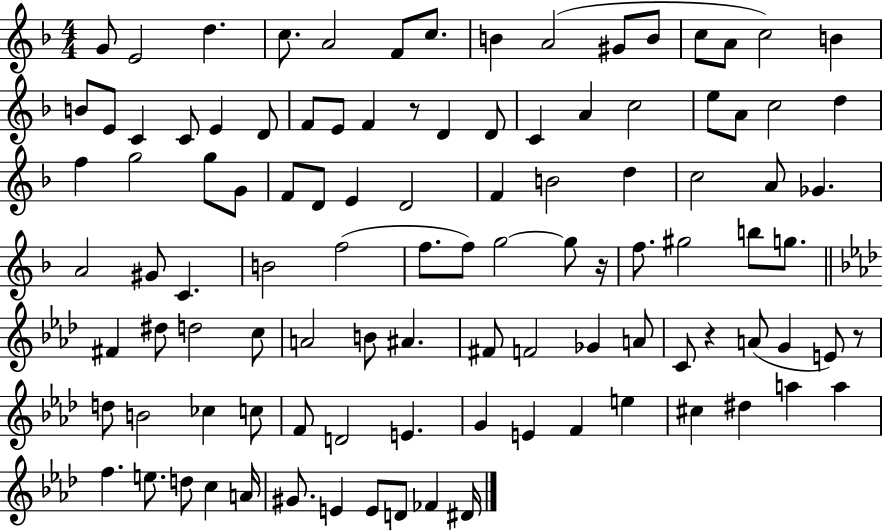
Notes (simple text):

G4/e E4/h D5/q. C5/e. A4/h F4/e C5/e. B4/q A4/h G#4/e B4/e C5/e A4/e C5/h B4/q B4/e E4/e C4/q C4/e E4/q D4/e F4/e E4/e F4/q R/e D4/q D4/e C4/q A4/q C5/h E5/e A4/e C5/h D5/q F5/q G5/h G5/e G4/e F4/e D4/e E4/q D4/h F4/q B4/h D5/q C5/h A4/e Gb4/q. A4/h G#4/e C4/q. B4/h F5/h F5/e. F5/e G5/h G5/e R/s F5/e. G#5/h B5/e G5/e. F#4/q D#5/e D5/h C5/e A4/h B4/e A#4/q. F#4/e F4/h Gb4/q A4/e C4/e R/q A4/e G4/q E4/e R/e D5/e B4/h Cb5/q C5/e F4/e D4/h E4/q. G4/q E4/q F4/q E5/q C#5/q D#5/q A5/q A5/q F5/q. E5/e. D5/e C5/q A4/s G#4/e. E4/q E4/e D4/e Fb4/q D#4/s